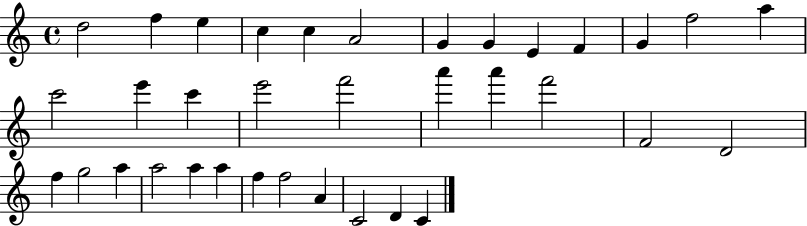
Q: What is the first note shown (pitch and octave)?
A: D5